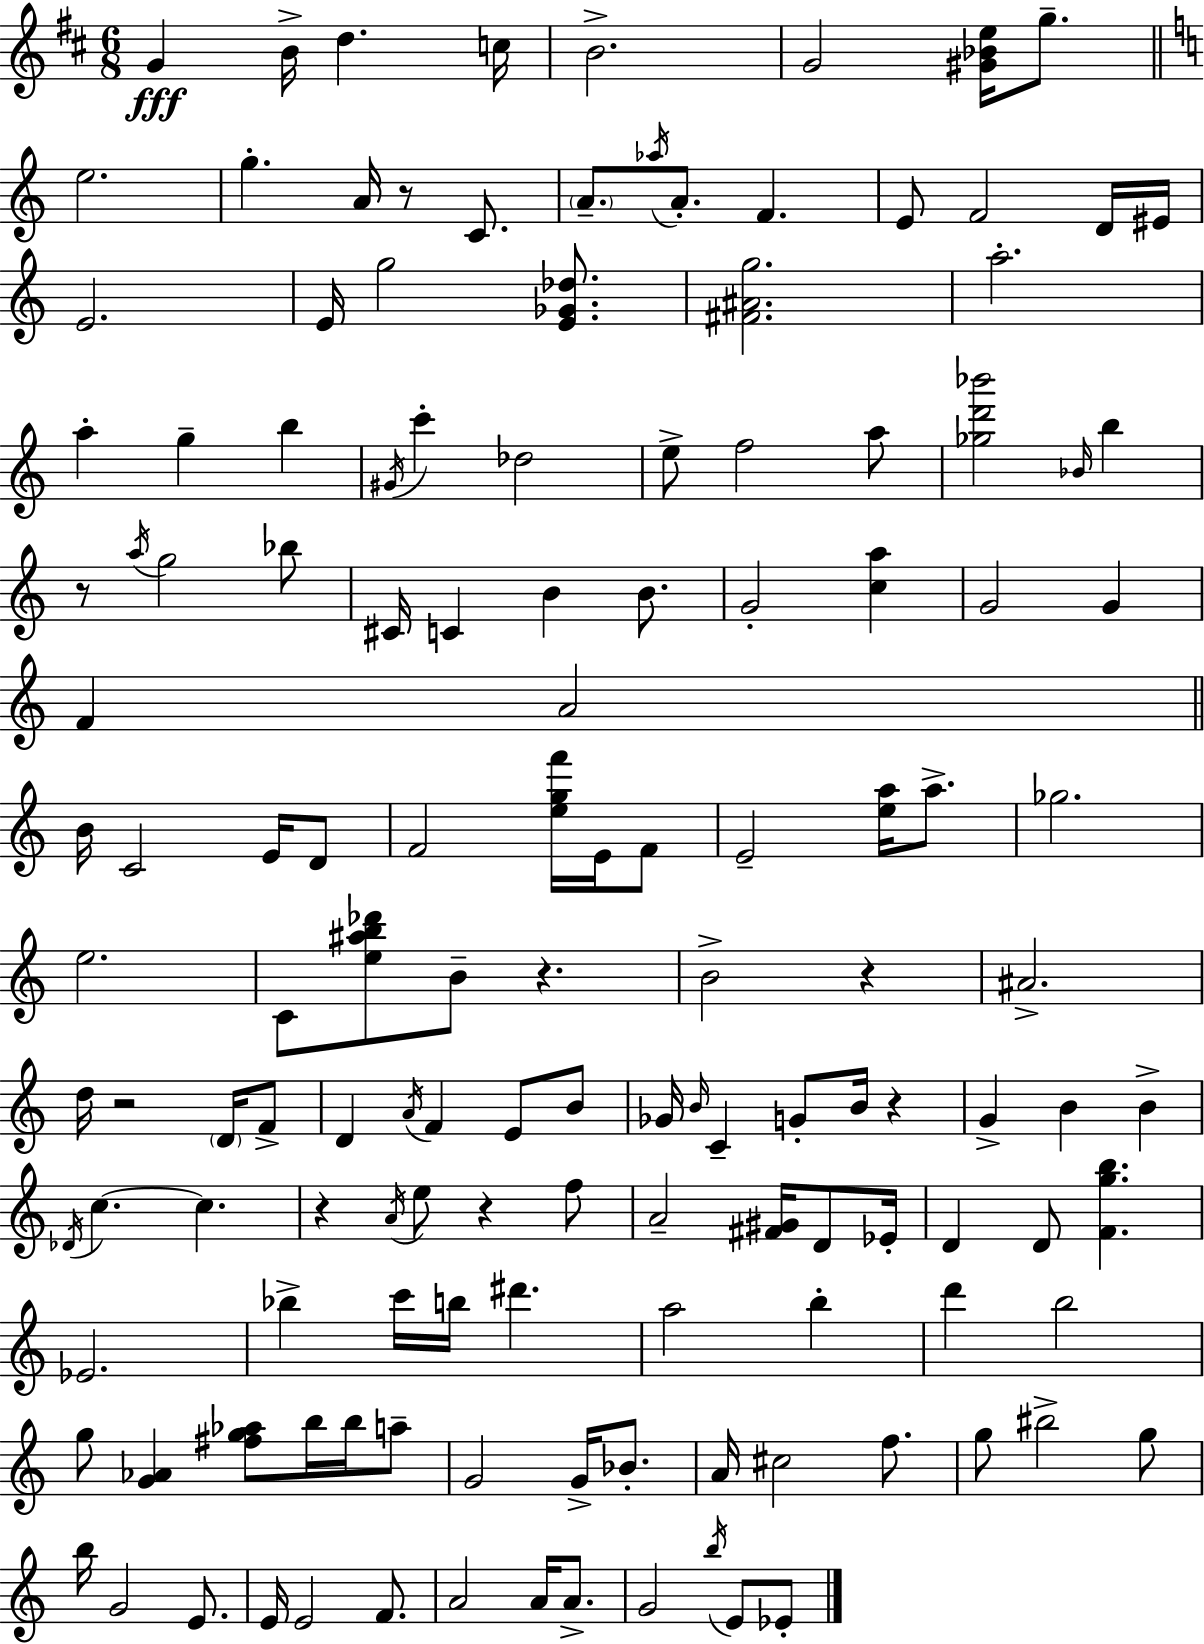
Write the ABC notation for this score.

X:1
T:
M:6/8
L:1/8
K:D
!fff!G2 !accent!B/2 d3 =c/2 | !accent!B6 | G4 [^G_Be]/2 !tenuto!=g3/2 ||
K:Am
e6 | .g3 A/2 z C3/2 | !tenuto!A3/2 {/_a/2} .=A3/2 F3 | E F4 D/2 ^E/2 |
E6 | E/2 g4 [E_G_d]3/2 | [^F^Ag]6 | .a6 |
.a2 !tenuto!g2 b2 | {/^G/2} .c'2 _d4 | !accent!e f4 a | [_gd'_b']4 {_B/2} =b2 |
z {/a/2} g4 _b | ^C/2 =C2 B2 B3/2 | .G4 [ca]2 | G4 G2 |
F2 A4 ||
K:Am
B/2 C4 E/2 D | F4 [egf']/2 E/2 F | !tenuto!E4 [ea]/2 !accent!a3/2 | _g6 |
e6 | C [e^ab_d'] !tenuto!B z3 | !accent!B4 z2 | !accent!^A6 |
d/2 z4 D/2 !accent!F | D2 {/A/2} F2 E B | _G/2 {B/2} !tenuto!C2 .=G B/2 z2 | !accent!G2 B2 !accent!B2 |
{/_D/2} c3- c3 | z2 {/A/2} e z2 f | !tenuto!A4 [^F^G]/2 D ._E/2 | D2 D [Fgb]3 |
_E6 | !accent!_b2 c'/2 =b/2 ^d'3 | a4 .b2 | d'2 b4 |
g [G_A]2 [^fg_a] b/2 b/2 !tenuto!=a | G4 !accent!G/2 ._B3/2 | A/2 ^c4 f3/2 | g !accent!^b4 g |
b/2 G4 E3/2 | E/2 E4 F3/2 | A4 A/2 !accent!A3/2 | G4 {/b/2} E ._E |]